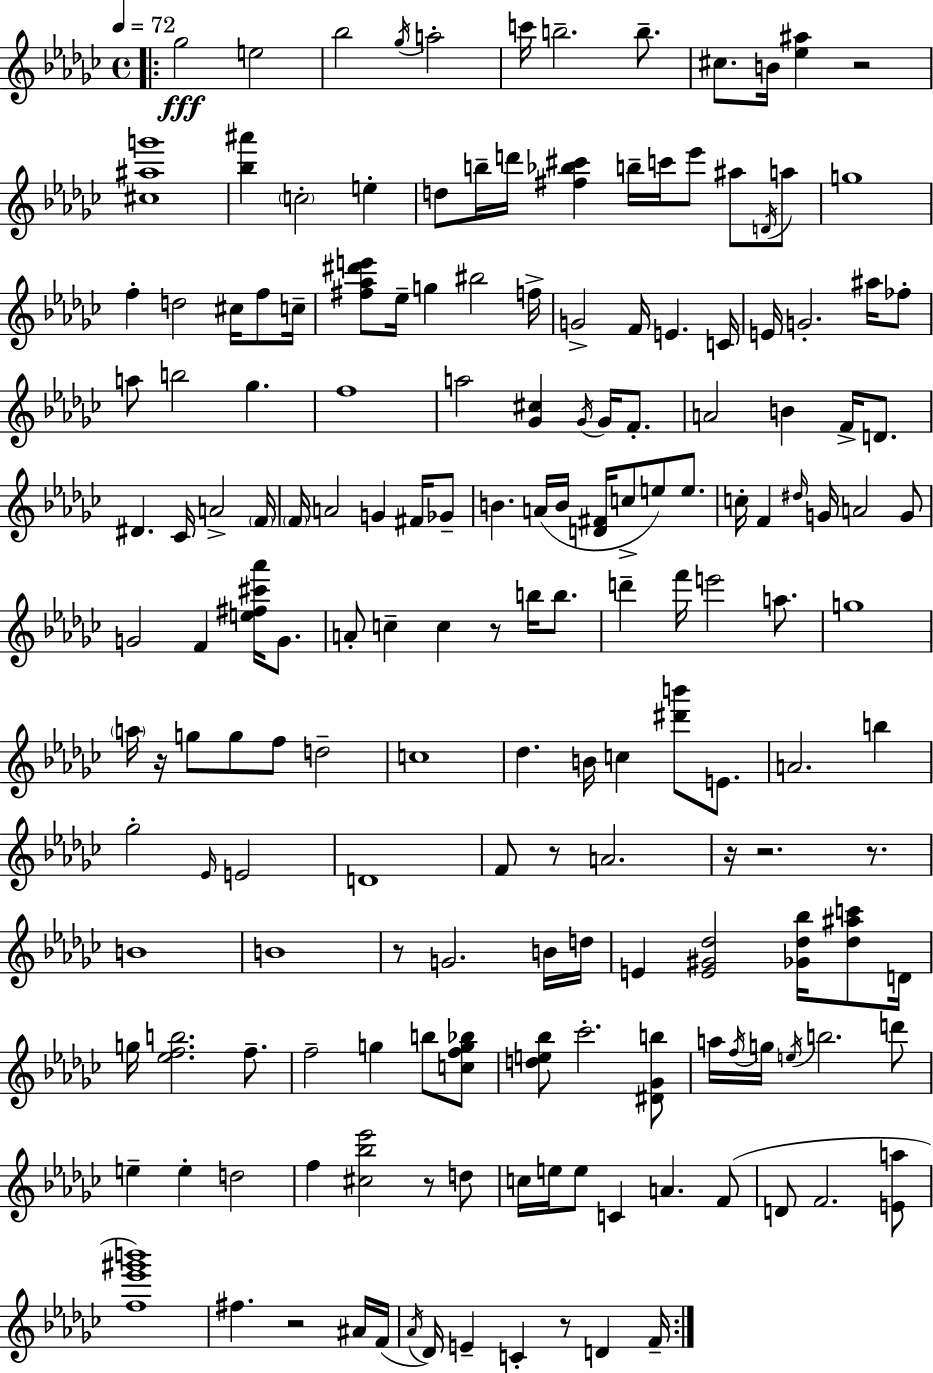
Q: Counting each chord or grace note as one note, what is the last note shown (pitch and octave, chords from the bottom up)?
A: F4